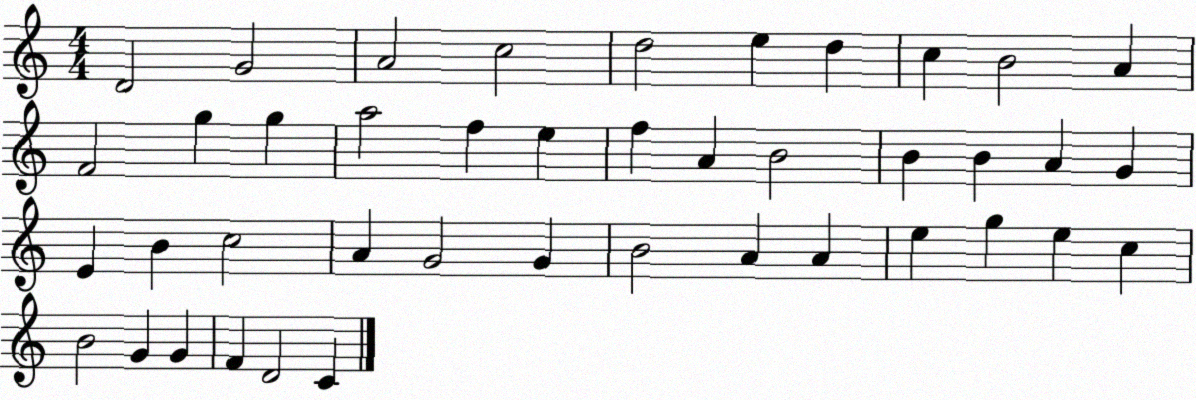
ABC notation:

X:1
T:
M:4/4
L:1/8
K:C
D4 G4 | A4 c4 | d4 e2 d2 | c2 B4 A2 |
F4 g2 g2 | a4 f2 e2 | f2 A2 B4 | B2 B2 A2 G2 |
E2 B2 c4 | A2 G4 G2 | B4 A2 A2 | e2 g2 e2 c2 |
B4 G2 G2 | F2 D4 C2 |]